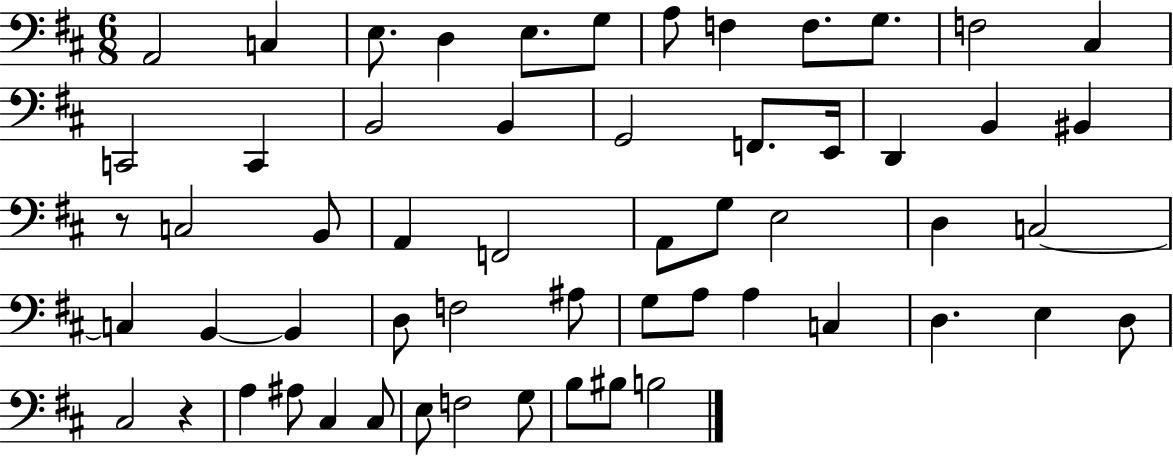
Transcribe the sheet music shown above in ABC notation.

X:1
T:
M:6/8
L:1/8
K:D clef=bass
A,,4 =C,2 | E,3/2 D,2 E,3/2 G, | A, =F,2 =F,3/2 G,3/2 | =F,4 C,2 |
=C,,4 =C,,2 | B,,4 B,,2 | G,,4 =F,,3/2 E,,/2 | D,,2 B,,2 ^B,,2 |
z =C,4 B,, | A,,2 =F,,4 | A,, G, E,4 | D,2 =C,4- |
=C,2 B,,2- B,,2 | D, =F,4 ^A, | G, A, A,2 =C,2 | D,3 E,2 D, |
C,4 z2 | A,2 ^A, C,2 C, | E, =F,4 G, | B, ^B, =B,4 |]